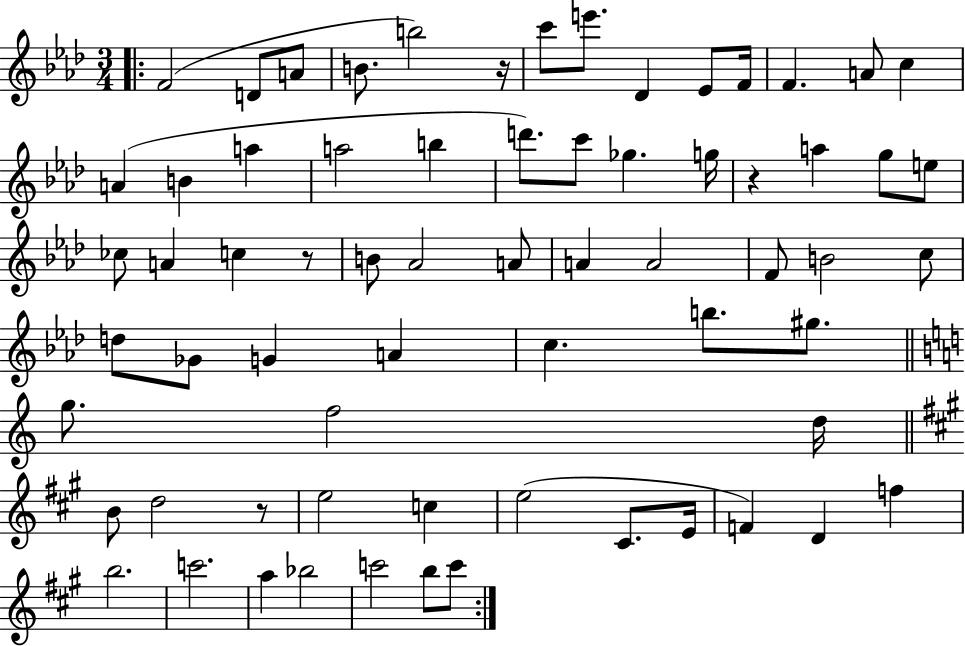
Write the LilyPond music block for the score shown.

{
  \clef treble
  \numericTimeSignature
  \time 3/4
  \key aes \major
  \repeat volta 2 { \bar ".|:" f'2( d'8 a'8 | b'8. b''2) r16 | c'''8 e'''8. des'4 ees'8 f'16 | f'4. a'8 c''4 | \break a'4( b'4 a''4 | a''2 b''4 | d'''8.) c'''8 ges''4. g''16 | r4 a''4 g''8 e''8 | \break ces''8 a'4 c''4 r8 | b'8 aes'2 a'8 | a'4 a'2 | f'8 b'2 c''8 | \break d''8 ges'8 g'4 a'4 | c''4. b''8. gis''8. | \bar "||" \break \key a \minor g''8. f''2 d''16 | \bar "||" \break \key a \major b'8 d''2 r8 | e''2 c''4 | e''2( cis'8. e'16 | f'4) d'4 f''4 | \break b''2. | c'''2. | a''4 bes''2 | c'''2 b''8 c'''8 | \break }
}